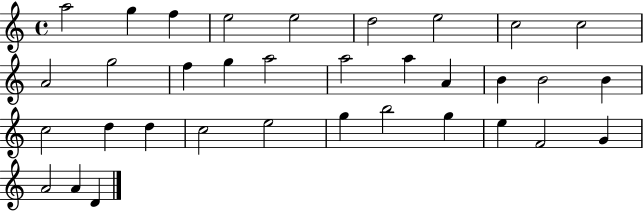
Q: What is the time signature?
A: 4/4